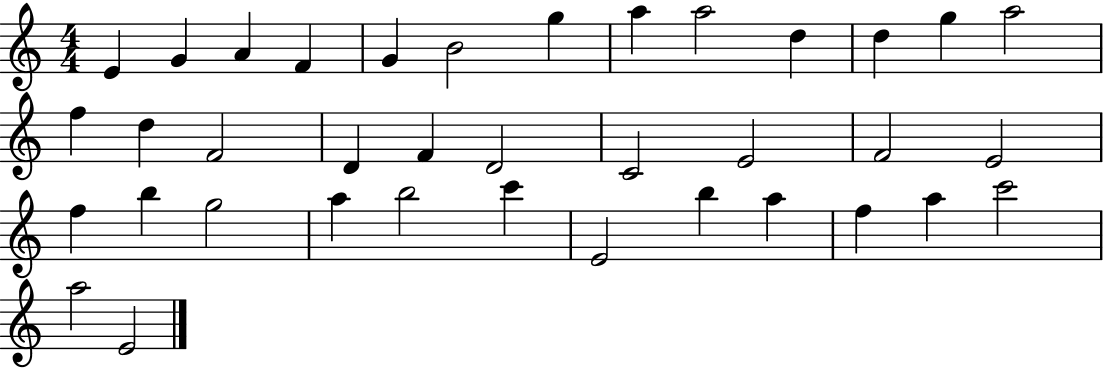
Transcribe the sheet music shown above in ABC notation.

X:1
T:
M:4/4
L:1/8
K:C
E2 G2 A2 F2 | G2 B4 g2 | a2 a4 d2 | d2 g2 a4 |
f2 d2 F4 | D2 F2 D4 | C4 E4 | F4 E4 |
f2 b2 g4 | a2 b4 c'2 | E4 b2 a2 | f2 a2 c'4 |
a4 E4 |]